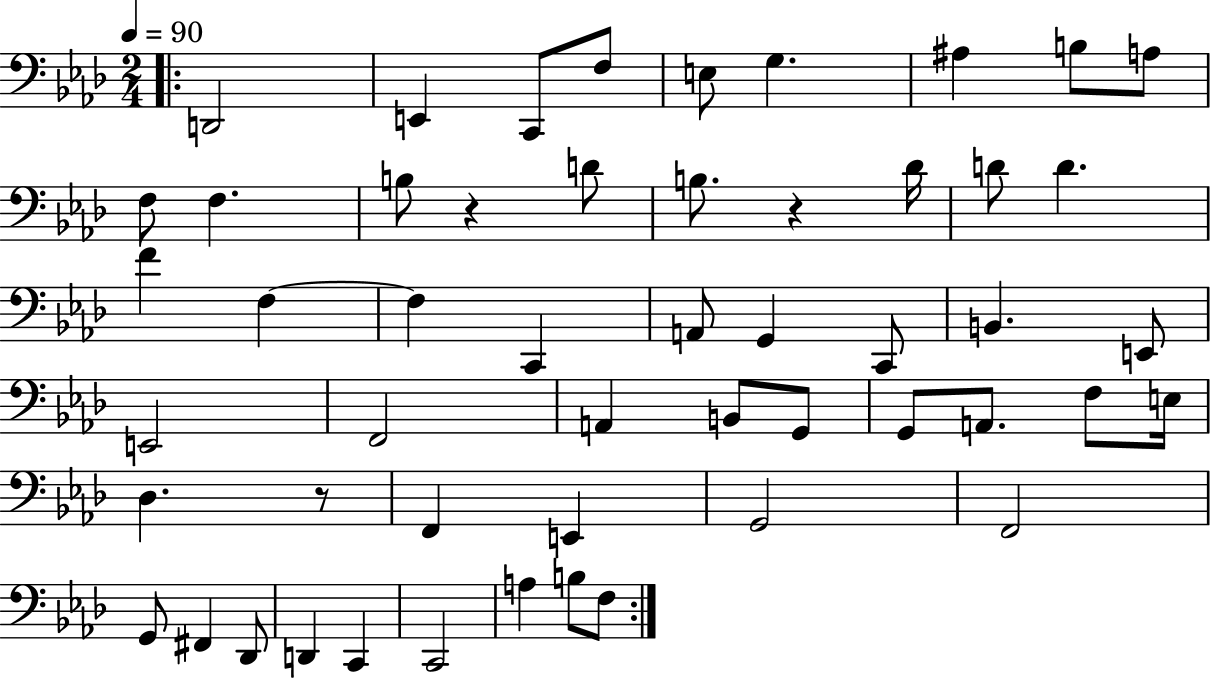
{
  \clef bass
  \numericTimeSignature
  \time 2/4
  \key aes \major
  \tempo 4 = 90
  \repeat volta 2 { \bar ".|:" d,2 | e,4 c,8 f8 | e8 g4. | ais4 b8 a8 | \break f8 f4. | b8 r4 d'8 | b8. r4 des'16 | d'8 d'4. | \break f'4 f4~ | f4 c,4 | a,8 g,4 c,8 | b,4. e,8 | \break e,2 | f,2 | a,4 b,8 g,8 | g,8 a,8. f8 e16 | \break des4. r8 | f,4 e,4 | g,2 | f,2 | \break g,8 fis,4 des,8 | d,4 c,4 | c,2 | a4 b8 f8 | \break }
}